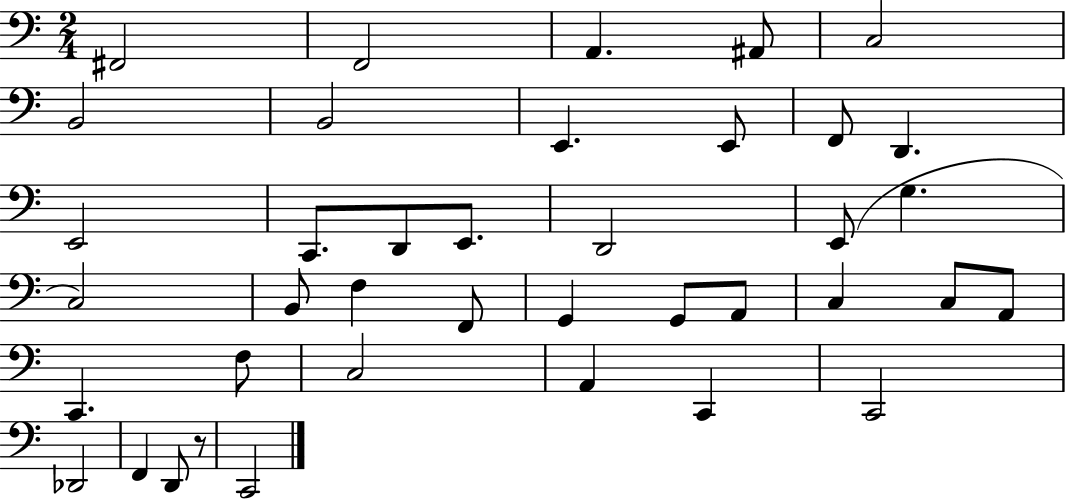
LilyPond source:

{
  \clef bass
  \numericTimeSignature
  \time 2/4
  \key c \major
  fis,2 | f,2 | a,4. ais,8 | c2 | \break b,2 | b,2 | e,4. e,8 | f,8 d,4. | \break e,2 | c,8. d,8 e,8. | d,2 | e,8( g4. | \break c2) | b,8 f4 f,8 | g,4 g,8 a,8 | c4 c8 a,8 | \break c,4. f8 | c2 | a,4 c,4 | c,2 | \break des,2 | f,4 d,8 r8 | c,2 | \bar "|."
}